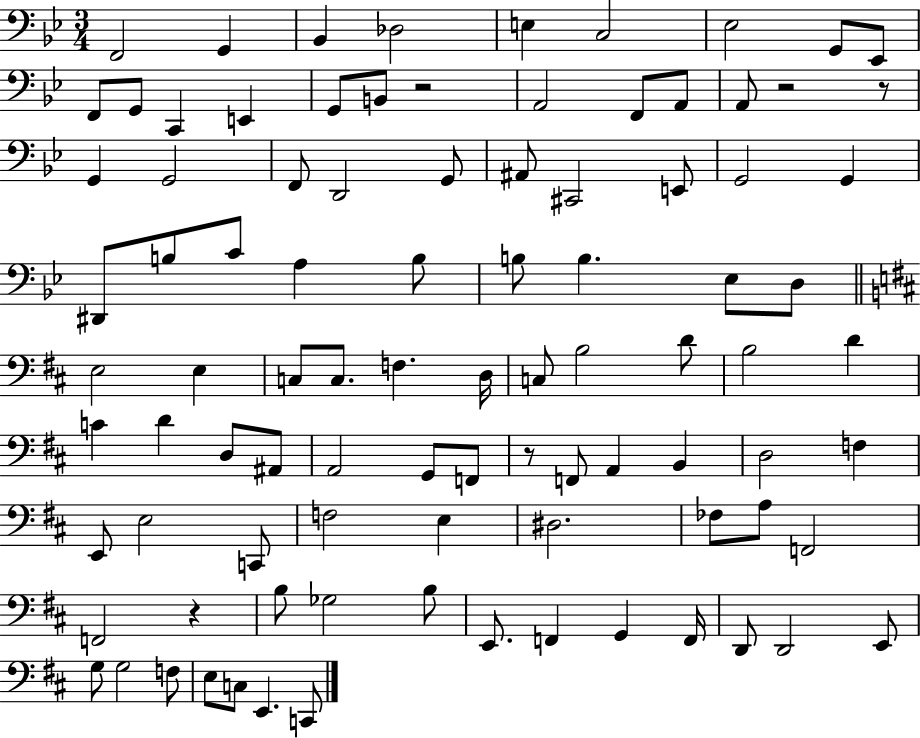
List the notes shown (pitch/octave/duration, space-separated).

F2/h G2/q Bb2/q Db3/h E3/q C3/h Eb3/h G2/e Eb2/e F2/e G2/e C2/q E2/q G2/e B2/e R/h A2/h F2/e A2/e A2/e R/h R/e G2/q G2/h F2/e D2/h G2/e A#2/e C#2/h E2/e G2/h G2/q D#2/e B3/e C4/e A3/q B3/e B3/e B3/q. Eb3/e D3/e E3/h E3/q C3/e C3/e. F3/q. D3/s C3/e B3/h D4/e B3/h D4/q C4/q D4/q D3/e A#2/e A2/h G2/e F2/e R/e F2/e A2/q B2/q D3/h F3/q E2/e E3/h C2/e F3/h E3/q D#3/h. Fb3/e A3/e F2/h F2/h R/q B3/e Gb3/h B3/e E2/e. F2/q G2/q F2/s D2/e D2/h E2/e G3/e G3/h F3/e E3/e C3/e E2/q. C2/e